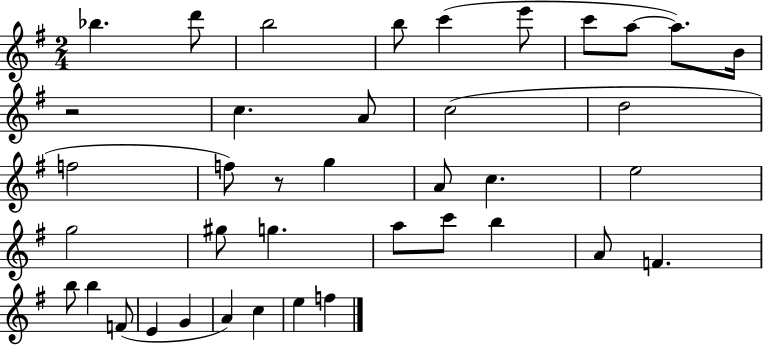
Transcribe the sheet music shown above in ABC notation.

X:1
T:
M:2/4
L:1/8
K:G
_b3 d' | b4 | b (c'2 e' | c' a- a3/2) B/2 |
z4 | c3 A | (c4 | d4 |
=f4 | =f) z g2 | A c3 | e4 |
g4 | ^g =g3 | a c' b2 | A =F3 |
b b2 (=F | E2 G2 | A2) c2 | e2 =f2 |]